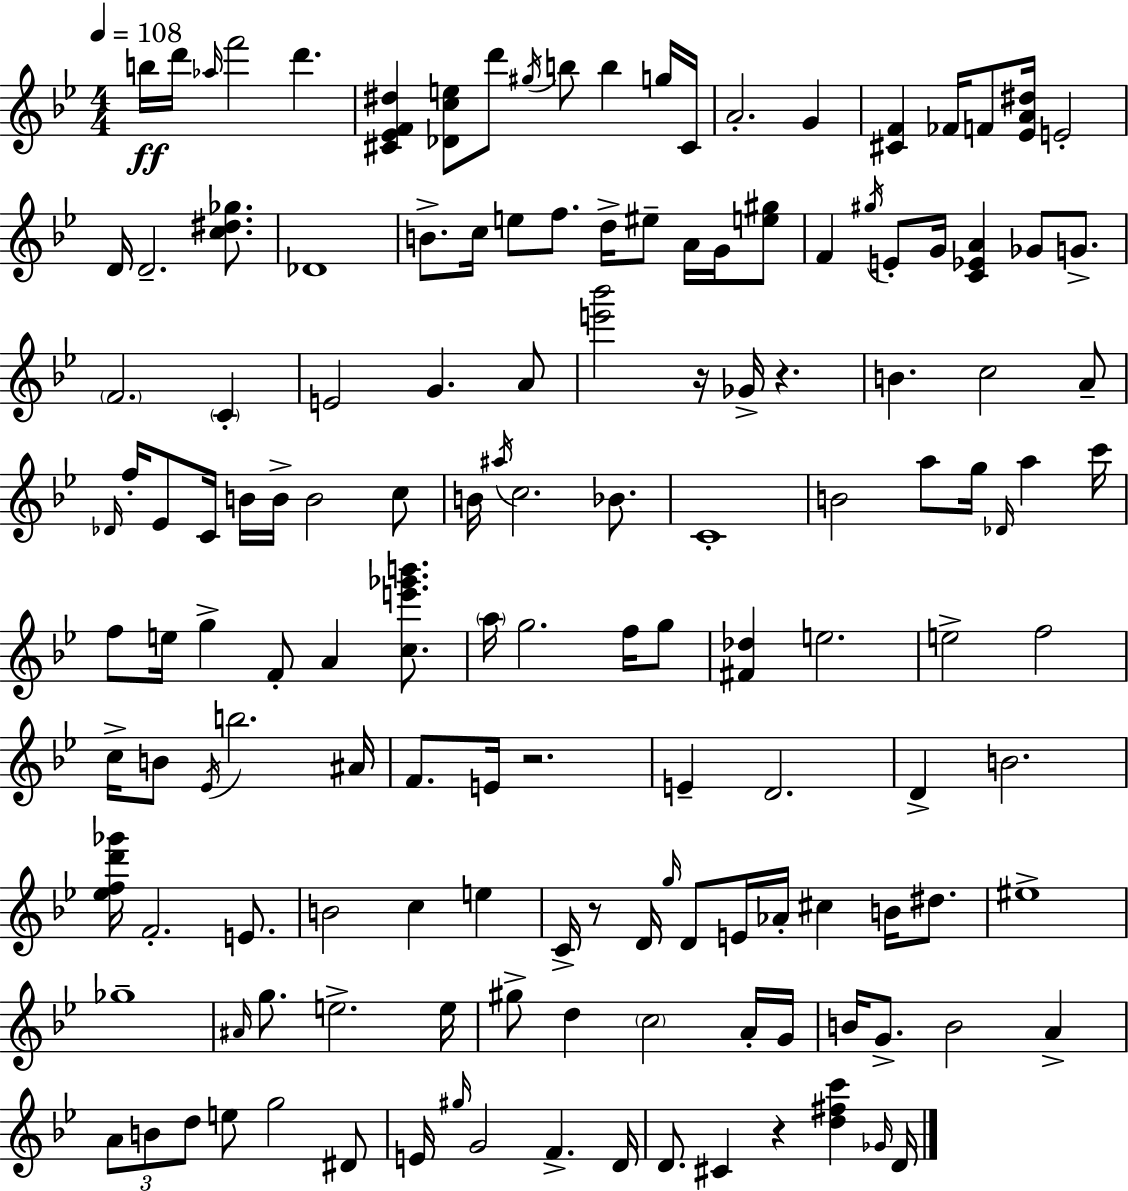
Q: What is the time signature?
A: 4/4